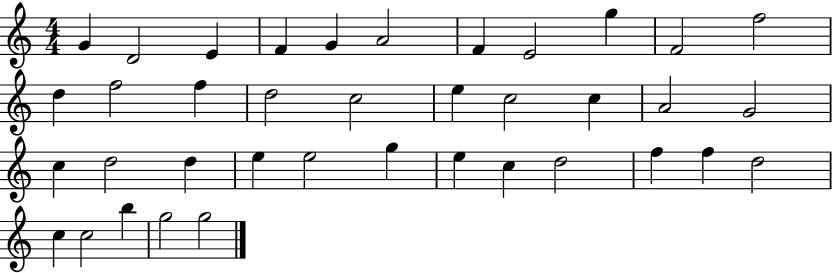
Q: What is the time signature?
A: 4/4